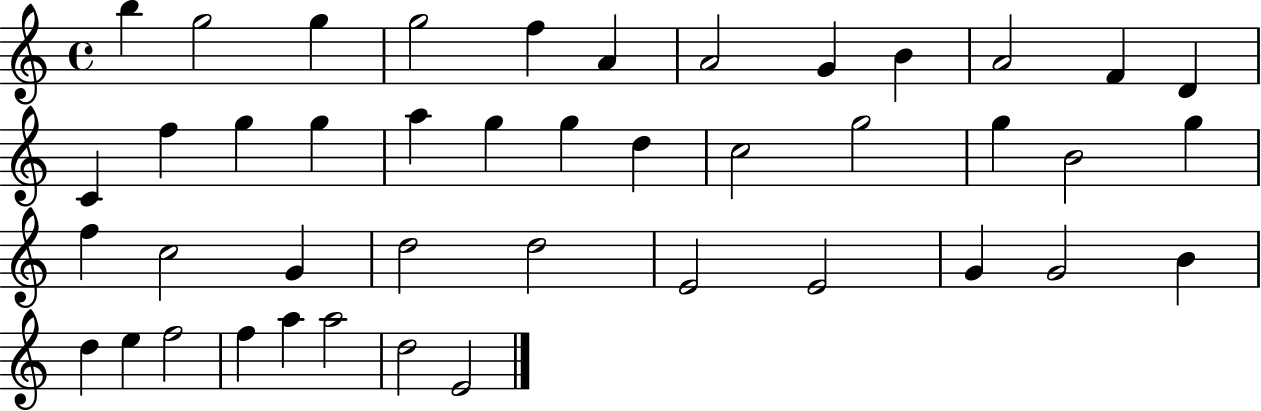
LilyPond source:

{
  \clef treble
  \time 4/4
  \defaultTimeSignature
  \key c \major
  b''4 g''2 g''4 | g''2 f''4 a'4 | a'2 g'4 b'4 | a'2 f'4 d'4 | \break c'4 f''4 g''4 g''4 | a''4 g''4 g''4 d''4 | c''2 g''2 | g''4 b'2 g''4 | \break f''4 c''2 g'4 | d''2 d''2 | e'2 e'2 | g'4 g'2 b'4 | \break d''4 e''4 f''2 | f''4 a''4 a''2 | d''2 e'2 | \bar "|."
}